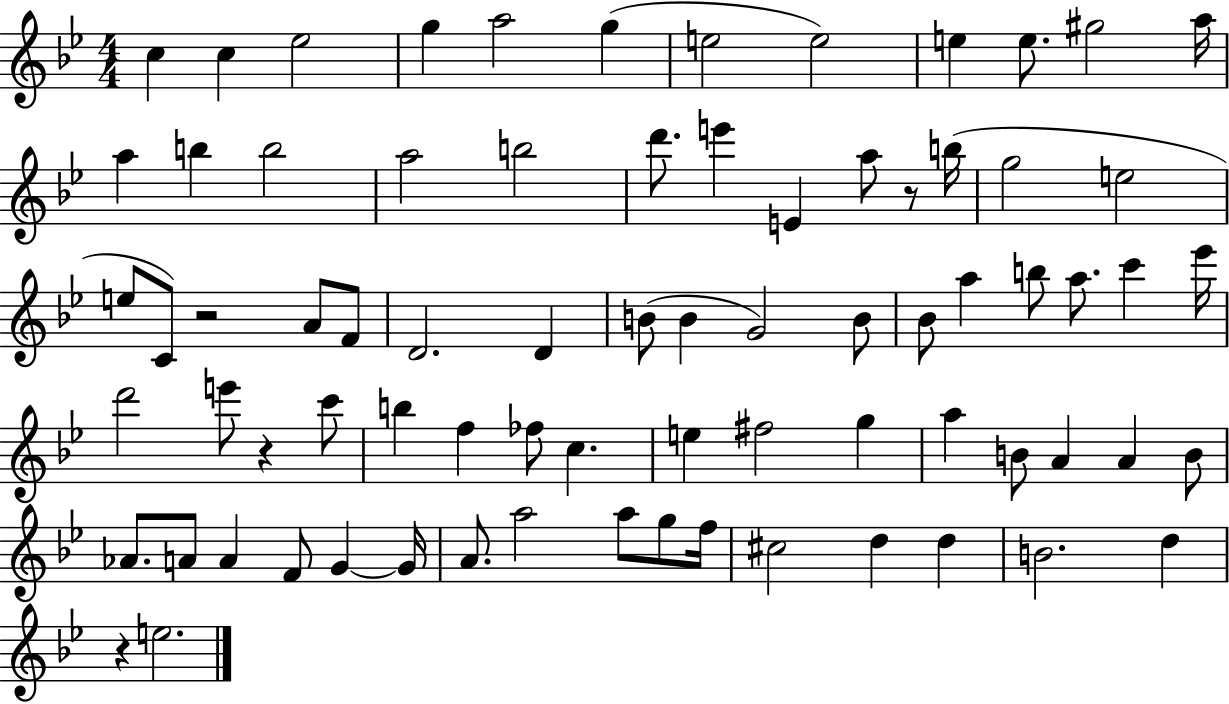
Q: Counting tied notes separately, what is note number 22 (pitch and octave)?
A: B5